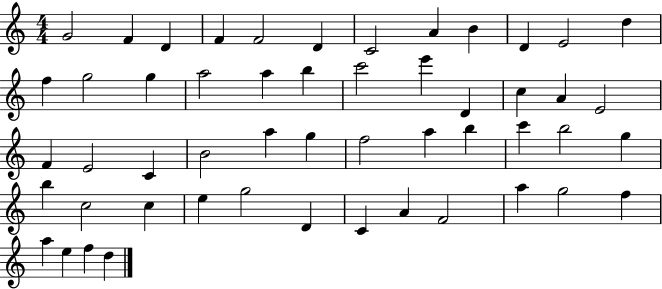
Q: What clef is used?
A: treble